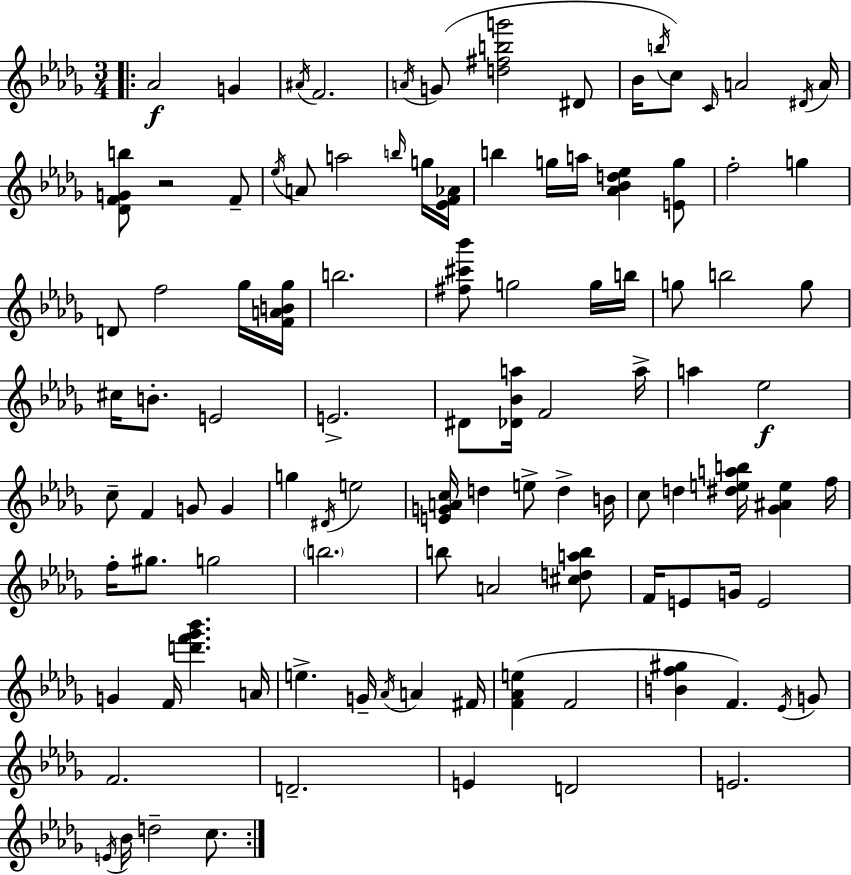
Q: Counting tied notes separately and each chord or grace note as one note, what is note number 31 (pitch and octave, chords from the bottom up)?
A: D4